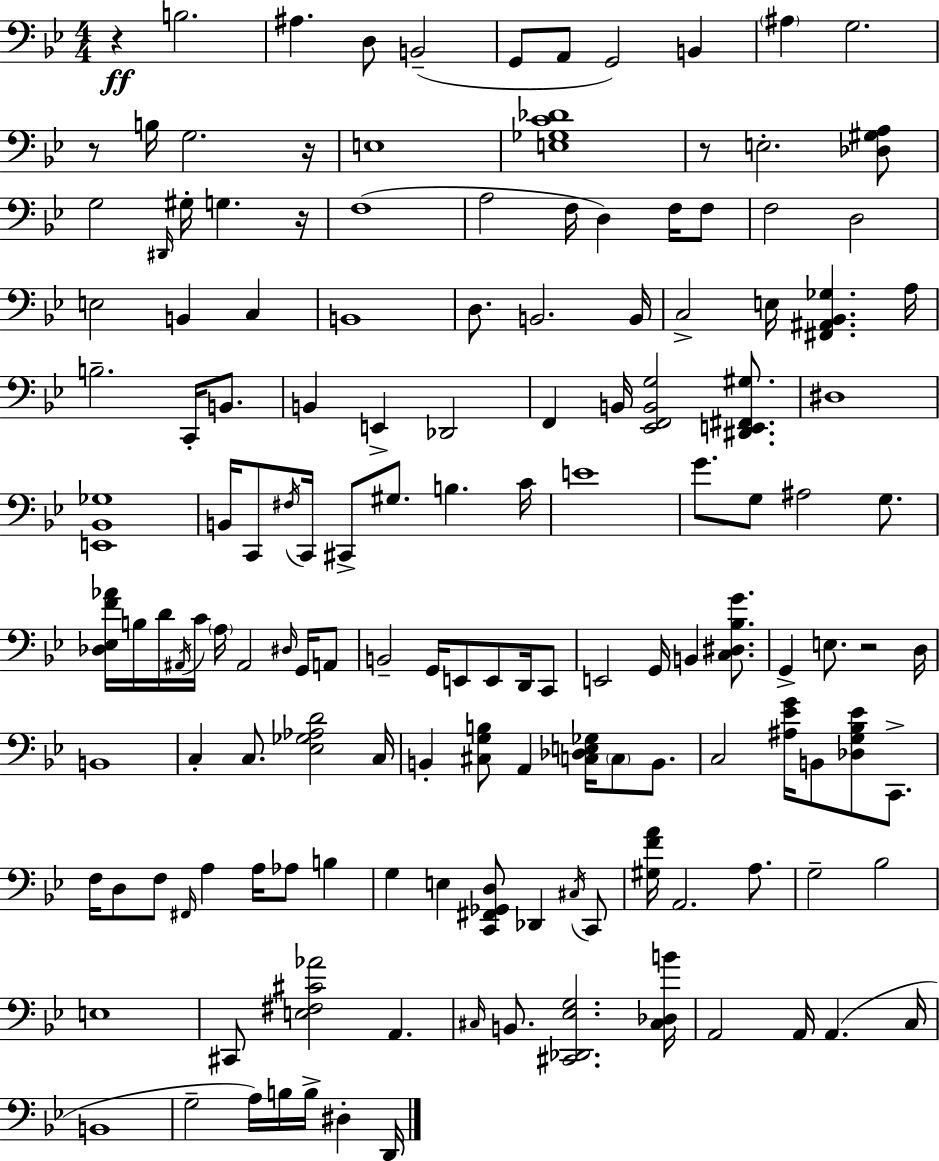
R/q B3/h. A#3/q. D3/e B2/h G2/e A2/e G2/h B2/q A#3/q G3/h. R/e B3/s G3/h. R/s E3/w [E3,Gb3,C4,Db4]/w R/e E3/h. [Db3,G#3,A3]/e G3/h {D#2/s} G#3/s G3/q. R/s F3/w A3/h F3/s D3/q F3/s F3/e F3/h D3/h E3/h B2/q C3/q B2/w D3/e. B2/h. B2/s C3/h E3/s [F#2,A#2,Bb2,Gb3]/q. A3/s B3/h. C2/s B2/e. B2/q E2/q Db2/h F2/q B2/s [Eb2,F2,B2,G3]/h [D#2,E2,F#2,G#3]/e. D#3/w [E2,Bb2,Gb3]/w B2/s C2/e {F#3/s} C2/s C#2/e G#3/e. B3/q. C4/s E4/w G4/e. G3/e A#3/h G3/e. [Db3,Eb3,F4,Ab4]/s B3/s D4/s {A#2/s} C4/s A3/s A#2/h {D#3/s} G2/s A2/e B2/h G2/s E2/e E2/e D2/s C2/e E2/h G2/s B2/q [C3,D#3,Bb3,G4]/e. G2/q E3/e. R/h D3/s B2/w C3/q C3/e. [Eb3,Gb3,Ab3,D4]/h C3/s B2/q [C#3,G3,B3]/e A2/q [C3,Db3,E3,Gb3]/s C3/e B2/e. C3/h [A#3,Eb4,G4]/s B2/e [Db3,G3,Bb3,Eb4]/e C2/e. F3/s D3/e F3/e {F#2/s} A3/q A3/s Ab3/e B3/q G3/q E3/q [C2,F#2,Gb2,D3]/e Db2/q {C#3/s} C2/e [G#3,F4,A4]/s A2/h. A3/e. G3/h Bb3/h E3/w C#2/e [E3,F#3,C#4,Ab4]/h A2/q. {C#3/s} B2/e. [C#2,Db2,Eb3,G3]/h. [C#3,Db3,B4]/s A2/h A2/s A2/q. C3/s B2/w G3/h A3/s B3/s B3/s D#3/q D2/s